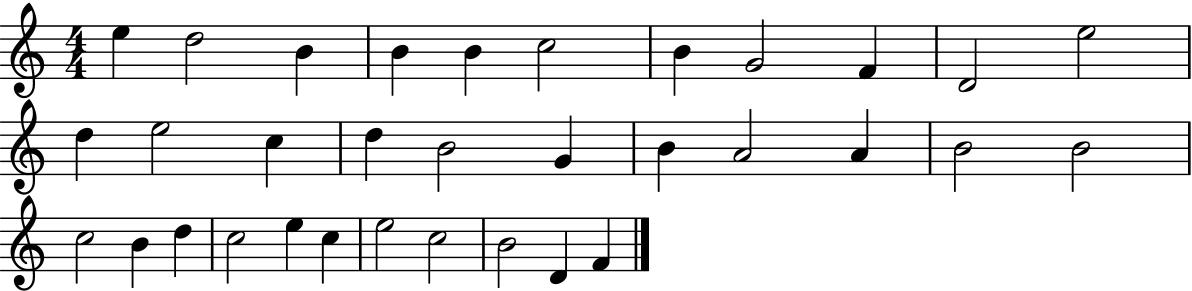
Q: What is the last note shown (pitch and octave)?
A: F4